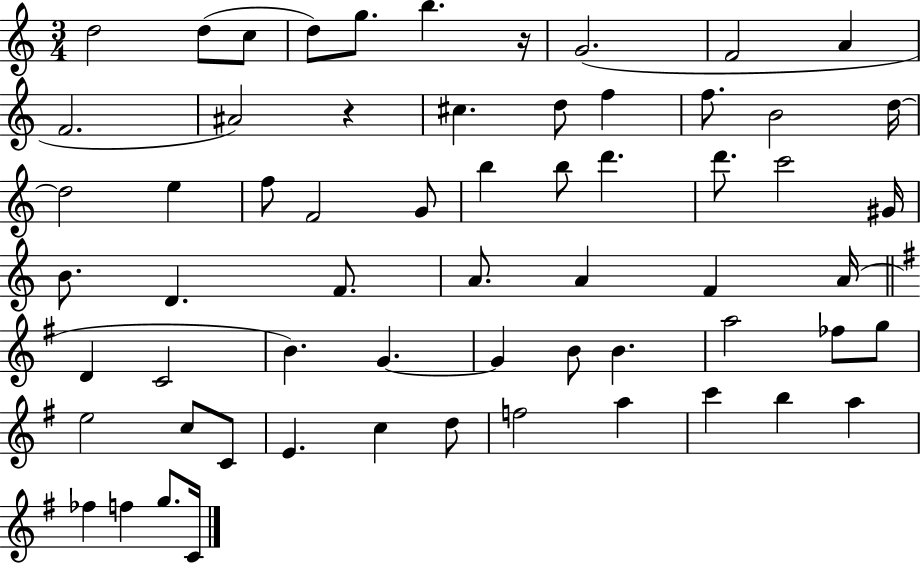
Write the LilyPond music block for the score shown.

{
  \clef treble
  \numericTimeSignature
  \time 3/4
  \key c \major
  d''2 d''8( c''8 | d''8) g''8. b''4. r16 | g'2.( | f'2 a'4 | \break f'2. | ais'2) r4 | cis''4. d''8 f''4 | f''8. b'2 d''16~ | \break d''2 e''4 | f''8 f'2 g'8 | b''4 b''8 d'''4. | d'''8. c'''2 gis'16 | \break b'8. d'4. f'8. | a'8. a'4 f'4 a'16( | \bar "||" \break \key e \minor d'4 c'2 | b'4.) g'4.~ | g'4 b'8 b'4. | a''2 fes''8 g''8 | \break e''2 c''8 c'8 | e'4. c''4 d''8 | f''2 a''4 | c'''4 b''4 a''4 | \break fes''4 f''4 g''8. c'16 | \bar "|."
}